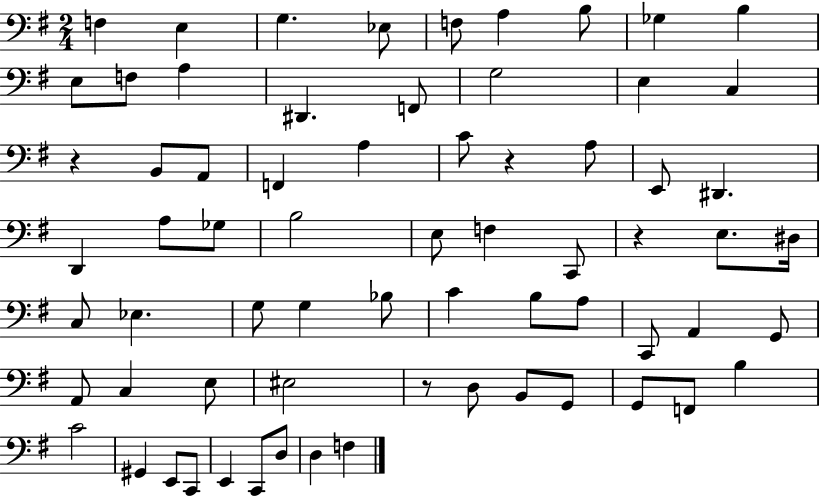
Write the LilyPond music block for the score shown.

{
  \clef bass
  \numericTimeSignature
  \time 2/4
  \key g \major
  f4 e4 | g4. ees8 | f8 a4 b8 | ges4 b4 | \break e8 f8 a4 | dis,4. f,8 | g2 | e4 c4 | \break r4 b,8 a,8 | f,4 a4 | c'8 r4 a8 | e,8 dis,4. | \break d,4 a8 ges8 | b2 | e8 f4 c,8 | r4 e8. dis16 | \break c8 ees4. | g8 g4 bes8 | c'4 b8 a8 | c,8 a,4 g,8 | \break a,8 c4 e8 | eis2 | r8 d8 b,8 g,8 | g,8 f,8 b4 | \break c'2 | gis,4 e,8 c,8 | e,4 c,8 d8 | d4 f4 | \break \bar "|."
}